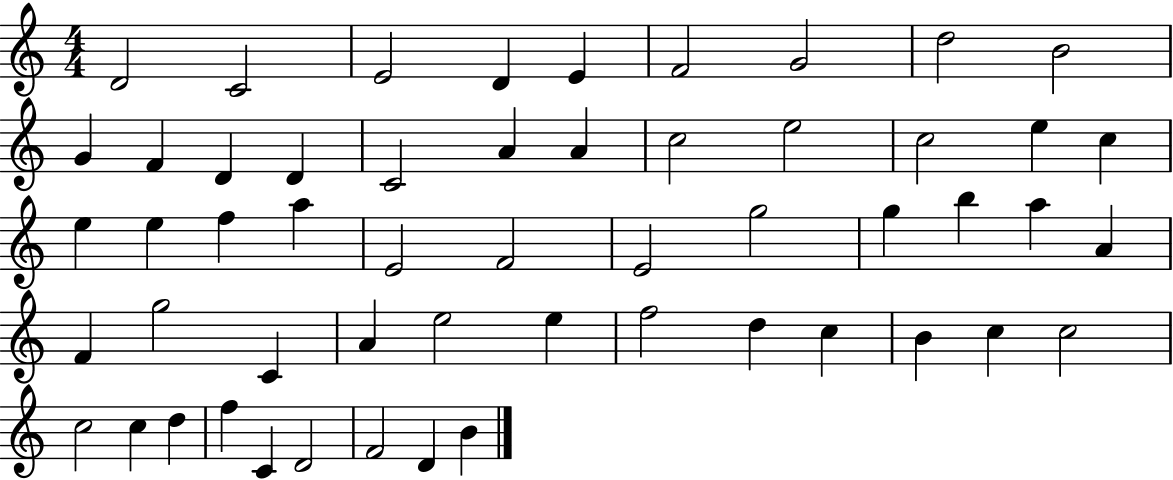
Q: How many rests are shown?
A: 0